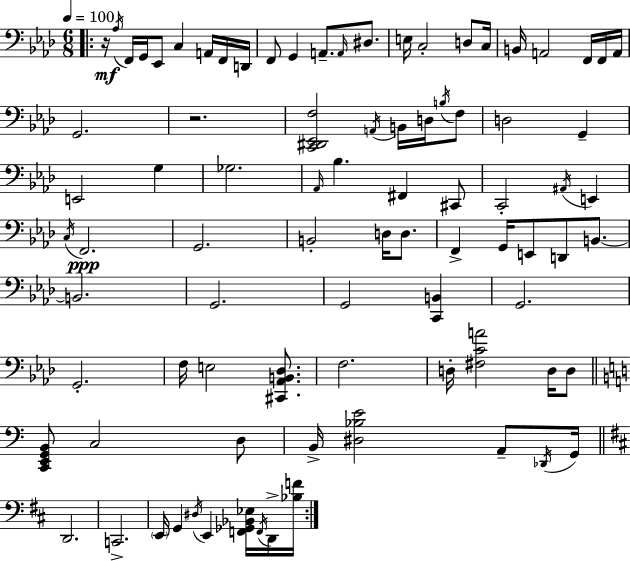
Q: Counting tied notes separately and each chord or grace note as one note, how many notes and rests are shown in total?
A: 86